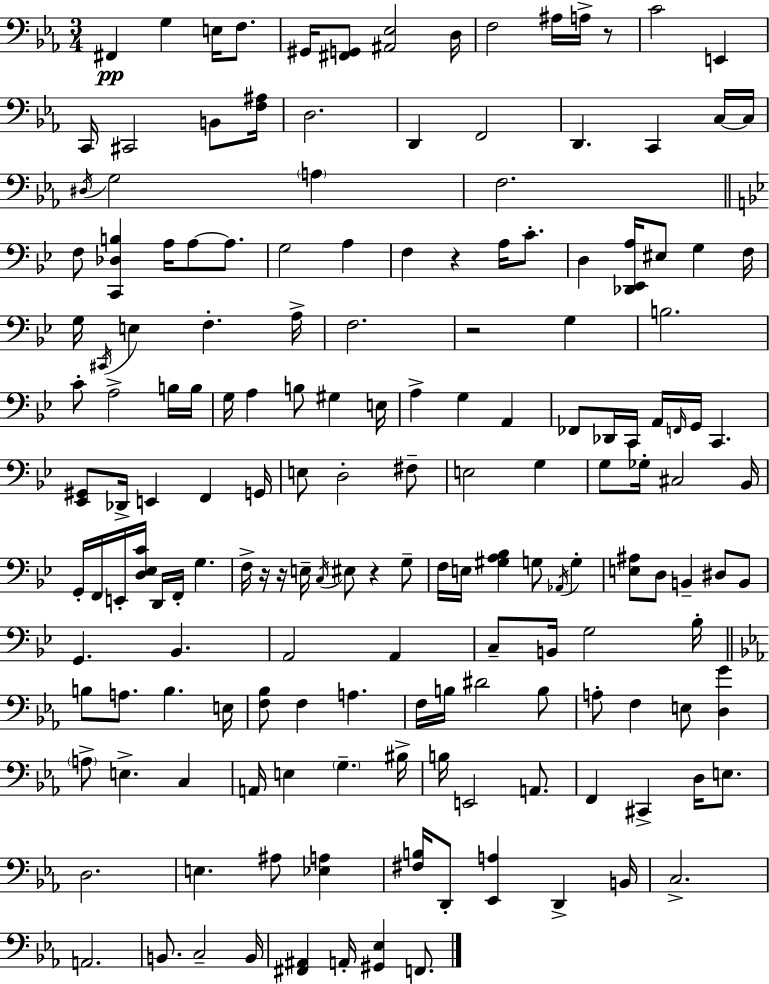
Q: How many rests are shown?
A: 6